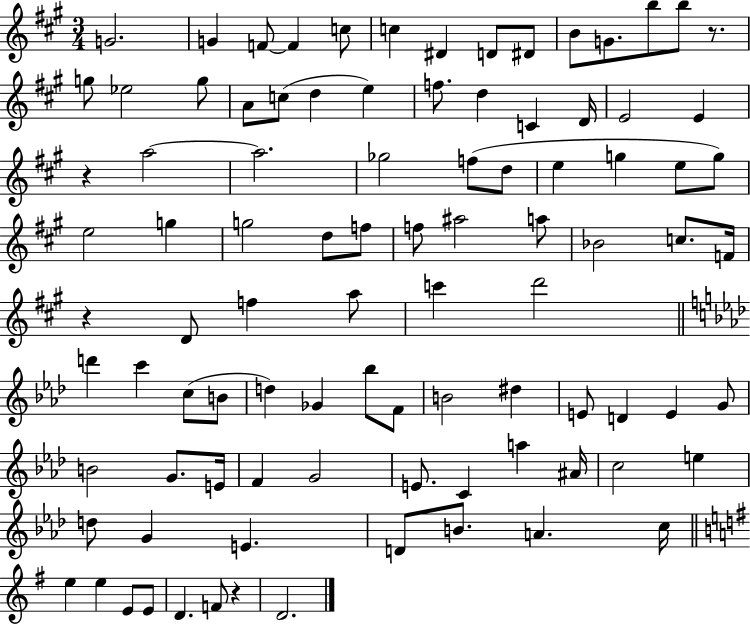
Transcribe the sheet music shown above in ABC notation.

X:1
T:
M:3/4
L:1/8
K:A
=G6 | =G2 =F- =F2 =c | =c2 ^D2 =D ^D | B =G3/2 b b z3/2 |
=g _e4 =g | A (=c d2 e2) | =f3/2 d2 =C2 D/2 | E4 E2 |
z2 a4- | a6 | _g4 (=f d | e2 =g2 e =g) |
e4 =g2 | =g4 d =f | =f ^a4 =a | _B4 =c3/2 =F/2 |
z2 D =f2 a | =c'2 d'4 ||
K:Ab
=d'2 c'2 (c =B | =d2) _G2 b F | =B4 ^d2 | =E =D2 =E2 G |
=B4 G3/2 =E/2 | F2 G4 | =E3/2 C2 =a2 ^A/2 | c4 =e2 |
=d G2 =E3 | =D =B3/2 =A3 c/2 ||
K:G
e2 e2 E E | D3 =F z2 | D6 |]